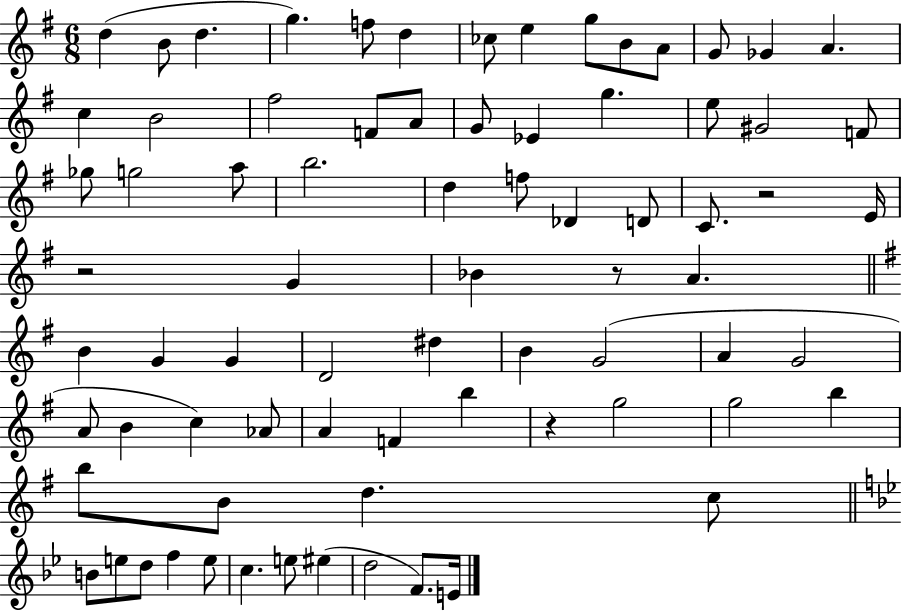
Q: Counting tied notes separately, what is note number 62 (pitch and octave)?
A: B4